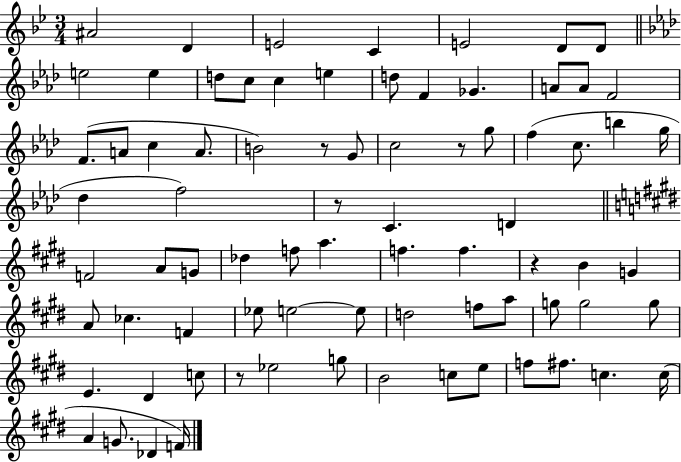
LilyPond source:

{
  \clef treble
  \numericTimeSignature
  \time 3/4
  \key bes \major
  ais'2 d'4 | e'2 c'4 | e'2 d'8 d'8 | \bar "||" \break \key f \minor e''2 e''4 | d''8 c''8 c''4 e''4 | d''8 f'4 ges'4. | a'8 a'8 f'2 | \break f'8.( a'8 c''4 a'8. | b'2) r8 g'8 | c''2 r8 g''8 | f''4( c''8. b''4 g''16 | \break des''4 f''2) | r8 c'4. d'4 | \bar "||" \break \key e \major f'2 a'8 g'8 | des''4 f''8 a''4. | f''4. f''4. | r4 b'4 g'4 | \break a'8 ces''4. f'4 | ees''8 e''2~ e''8 | d''2 f''8 a''8 | g''8 g''2 g''8 | \break e'4. dis'4 c''8 | r8 ees''2 g''8 | b'2 c''8 e''8 | f''8 fis''8. c''4. c''16( | \break a'4 g'8. des'4 f'16) | \bar "|."
}